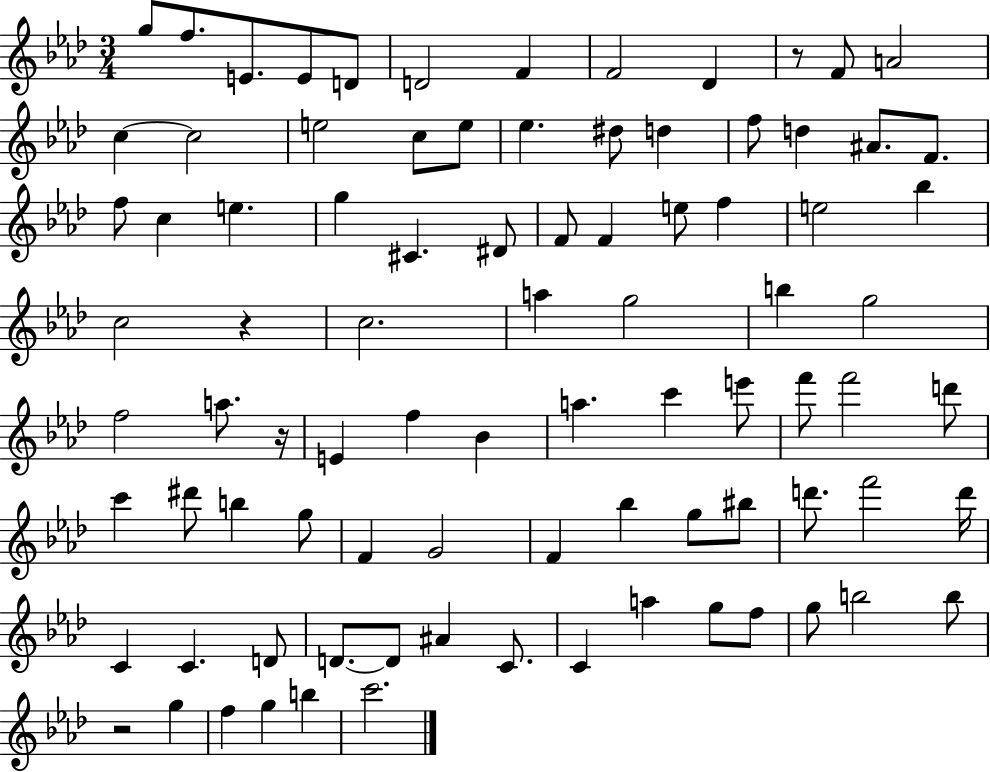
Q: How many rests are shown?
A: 4